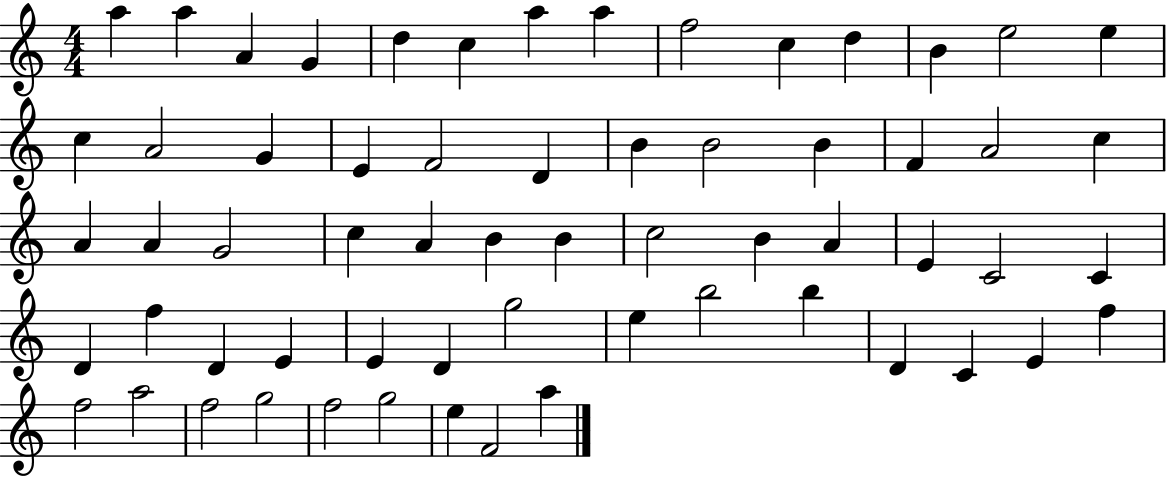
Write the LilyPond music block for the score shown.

{
  \clef treble
  \numericTimeSignature
  \time 4/4
  \key c \major
  a''4 a''4 a'4 g'4 | d''4 c''4 a''4 a''4 | f''2 c''4 d''4 | b'4 e''2 e''4 | \break c''4 a'2 g'4 | e'4 f'2 d'4 | b'4 b'2 b'4 | f'4 a'2 c''4 | \break a'4 a'4 g'2 | c''4 a'4 b'4 b'4 | c''2 b'4 a'4 | e'4 c'2 c'4 | \break d'4 f''4 d'4 e'4 | e'4 d'4 g''2 | e''4 b''2 b''4 | d'4 c'4 e'4 f''4 | \break f''2 a''2 | f''2 g''2 | f''2 g''2 | e''4 f'2 a''4 | \break \bar "|."
}